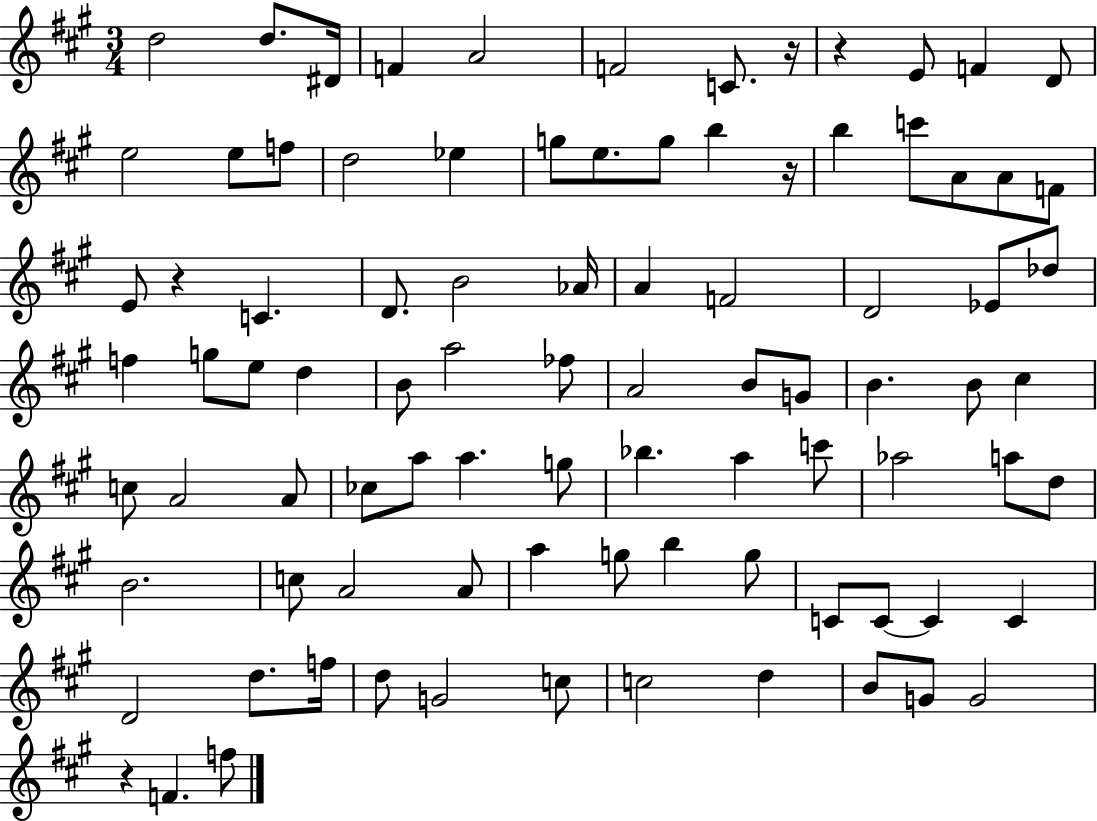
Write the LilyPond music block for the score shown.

{
  \clef treble
  \numericTimeSignature
  \time 3/4
  \key a \major
  d''2 d''8. dis'16 | f'4 a'2 | f'2 c'8. r16 | r4 e'8 f'4 d'8 | \break e''2 e''8 f''8 | d''2 ees''4 | g''8 e''8. g''8 b''4 r16 | b''4 c'''8 a'8 a'8 f'8 | \break e'8 r4 c'4. | d'8. b'2 aes'16 | a'4 f'2 | d'2 ees'8 des''8 | \break f''4 g''8 e''8 d''4 | b'8 a''2 fes''8 | a'2 b'8 g'8 | b'4. b'8 cis''4 | \break c''8 a'2 a'8 | ces''8 a''8 a''4. g''8 | bes''4. a''4 c'''8 | aes''2 a''8 d''8 | \break b'2. | c''8 a'2 a'8 | a''4 g''8 b''4 g''8 | c'8 c'8~ c'4 c'4 | \break d'2 d''8. f''16 | d''8 g'2 c''8 | c''2 d''4 | b'8 g'8 g'2 | \break r4 f'4. f''8 | \bar "|."
}